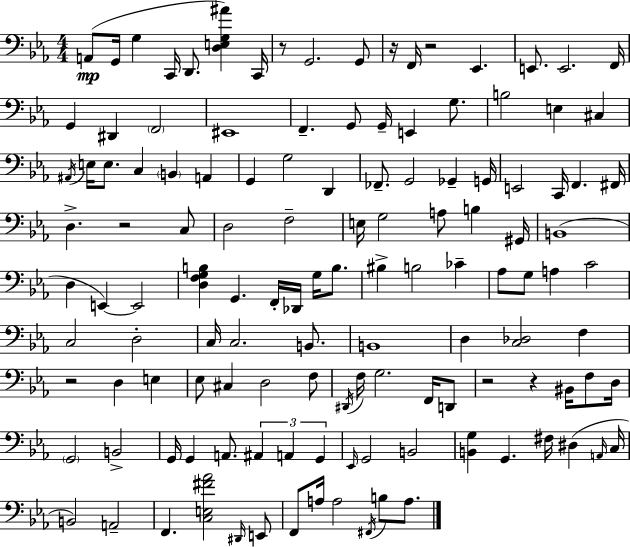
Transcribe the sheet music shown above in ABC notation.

X:1
T:
M:4/4
L:1/8
K:Cm clef=bass
(!mp!=A,, G,,/2 G,2 C,,/2 D,,3/2 [D,=E,G,^A]2) C,,/2 | z G,,6 G,, | z/2 F,,/2 z4 E,,3 | =E,,3/2 =E,,6 F,,/2 |
G,,2 ^D,,2 F,,4 | ^E,,8 | !tenuto!F,,3 G,, !tenuto!G,,/2 =E,,2 G,3/2 | =B,4 =E,2 ^C,2 |
{/^A,,/2} =E,/2 =E,3/2 C,2 =B,,2 =A,,2 | G,,2 G,4 D,,2 | !tenuto!_F,,3/2 G,,4 !tenuto!_G,,2 =G,,/2 | =E,,4 C,,/2 F,,3 ^F,,/2 |
!accent!D,3 z4 C, | D,4 !tenuto!F,4 | =E,/2 G,4 =A, =B,2 ^G,,/2 | (=B,,8 |
D,2 =E,,2-) =E,,4 | [D,F,G,=B,]2 G,,3 .F,,/2 _D,,/2 G,/2 =B,3/2 | !accent!^B,2 =B,4 !tenuto!_C2 | A, G, =A,2 C4 |
C,4 .D,4 | C,/2 C,6 =B,,3/2 | =B,,8 | D,2 [C,_D,]4 F,2 |
z4 D,2 =E,2 | E, ^C,2 D,4 F, | {/^D,,/2} F,/2 G,6 F,,/2 =D,, | z4 z2 ^B,,/2 F, D,/2 |
G,,4 !accent!=B,,4 | G,,/2 G,,2 =A,,3/2 (3^A,,2 =A,,2 G,,2 | {E,,/2} G,,4 =B,,4 | [=B,,G,]2 G,,3 ^F,/2 (^D,2 {=A,,/2} C,/2 |
=B,,4) !tenuto!=A,,4 | F,,3 [C,=E,^FA]4 {^D,,/2} =E,, | F,, =A,/2 =A,4 {/^F,,/2} =B, =A,3/2 |]